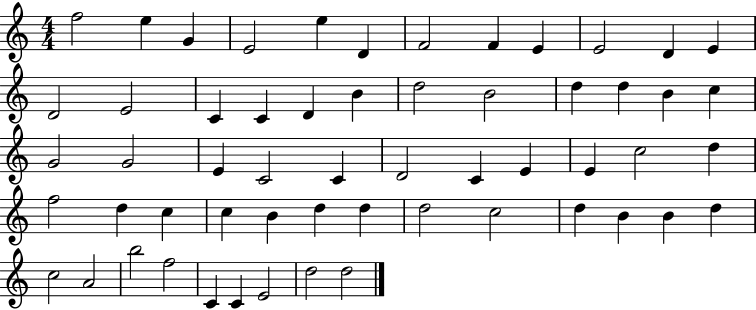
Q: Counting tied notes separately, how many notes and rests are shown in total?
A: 57